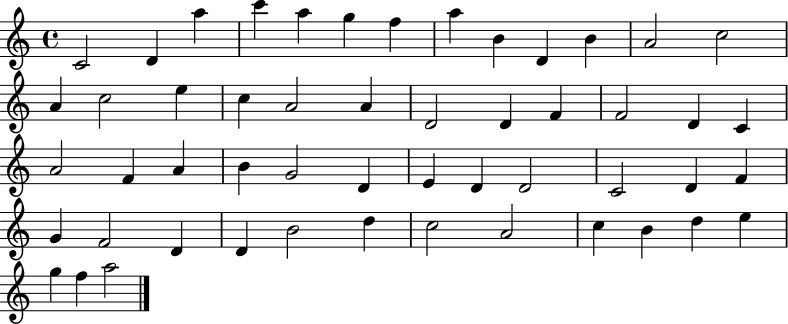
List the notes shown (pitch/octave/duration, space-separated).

C4/h D4/q A5/q C6/q A5/q G5/q F5/q A5/q B4/q D4/q B4/q A4/h C5/h A4/q C5/h E5/q C5/q A4/h A4/q D4/h D4/q F4/q F4/h D4/q C4/q A4/h F4/q A4/q B4/q G4/h D4/q E4/q D4/q D4/h C4/h D4/q F4/q G4/q F4/h D4/q D4/q B4/h D5/q C5/h A4/h C5/q B4/q D5/q E5/q G5/q F5/q A5/h